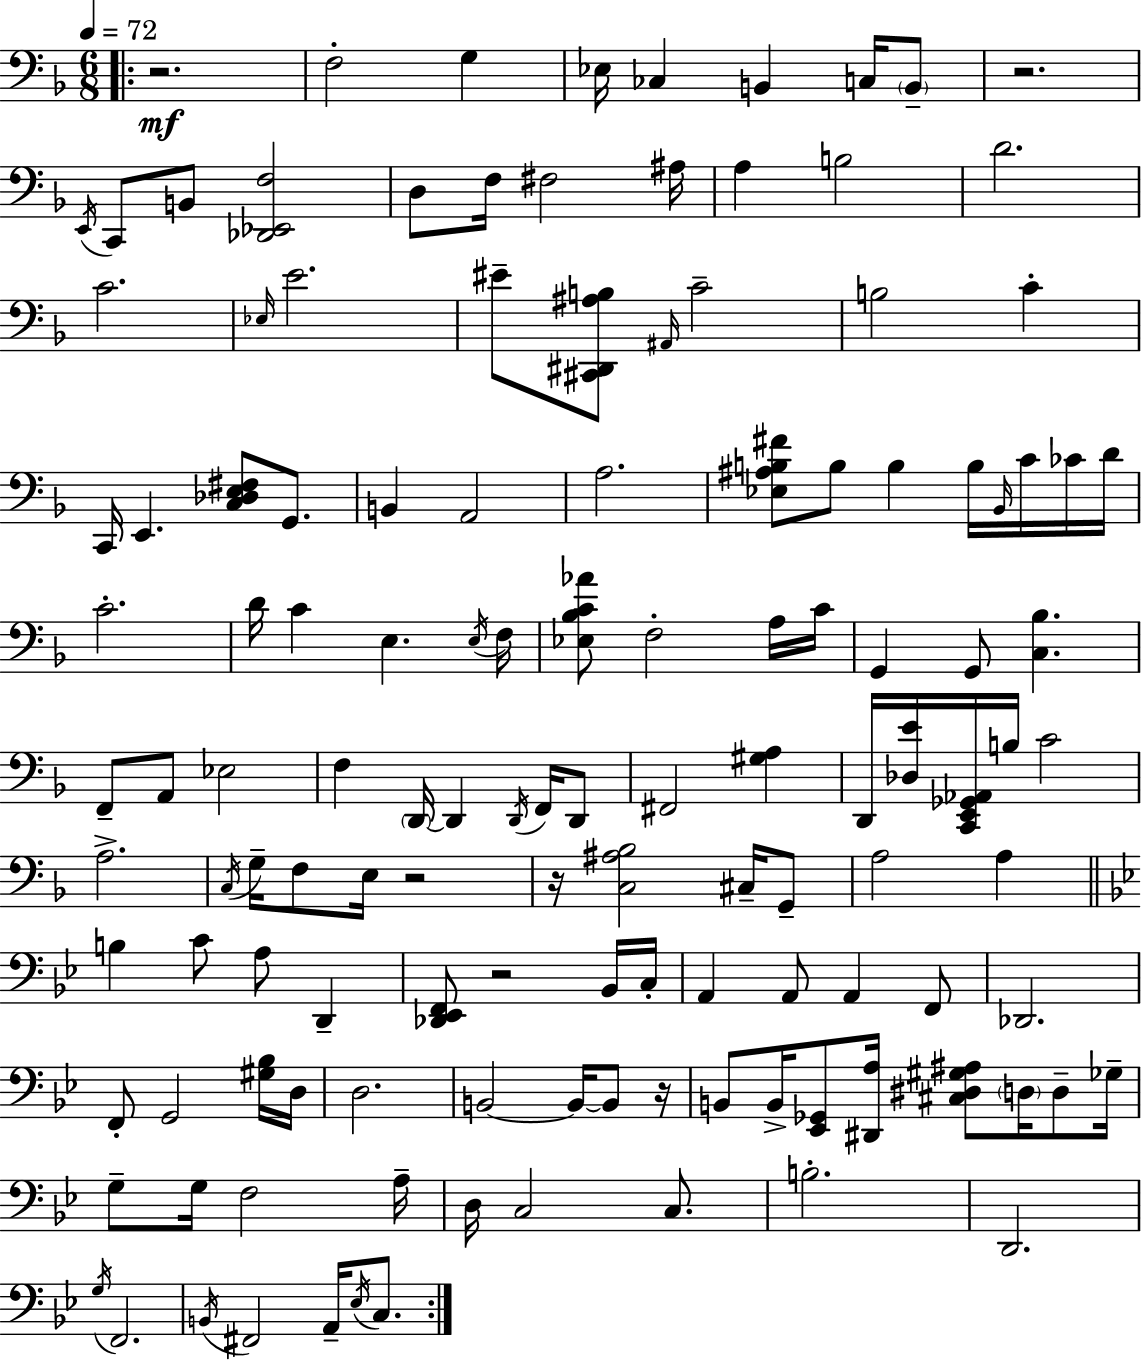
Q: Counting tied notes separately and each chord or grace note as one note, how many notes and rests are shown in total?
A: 131